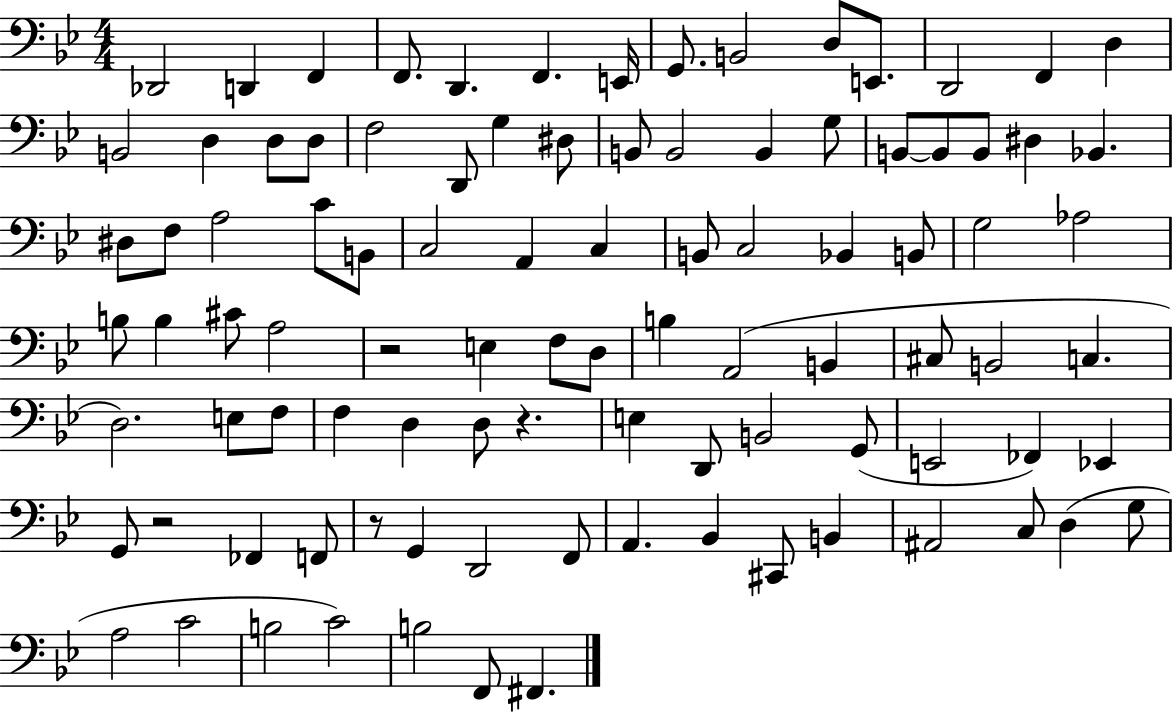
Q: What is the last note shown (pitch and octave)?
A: F#2